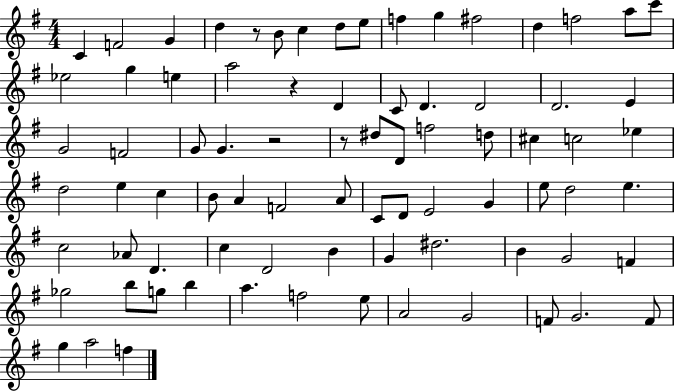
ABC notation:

X:1
T:
M:4/4
L:1/8
K:G
C2 =F4 G2 | d2 z B c2 d e | =f2 g2 ^f4 | d2 =f4 a c' |
_e4 g2 =e2 | a4 z2 D2 | C D3 D4 | D6 E2 |
G4 =F4 | G G3 z4 | z ^d =D =f4 =d | ^c2 =c4 _e2 |
d4 e2 c2 | B A2 =F4 A | C D E4 G2 | e d4 e3 |
c4 _A D3 | c2 D4 B2 | G2 ^d6 | B2 G4 =F2 |
_g4 b =g b2 | a3 =f4 e | A4 G4 | =F G6 =F |
g2 a4 =f2 |]